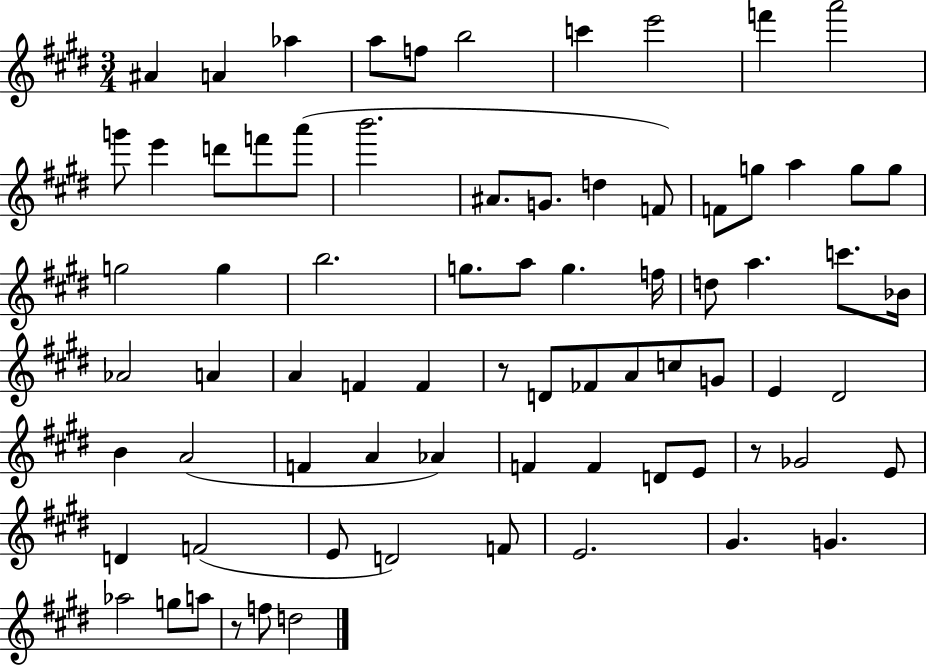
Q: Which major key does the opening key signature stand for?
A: E major